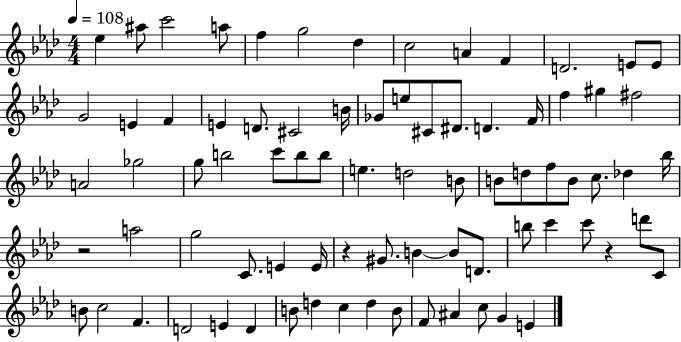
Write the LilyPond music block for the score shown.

{
  \clef treble
  \numericTimeSignature
  \time 4/4
  \key aes \major
  \tempo 4 = 108
  ees''4 ais''8 c'''2 a''8 | f''4 g''2 des''4 | c''2 a'4 f'4 | d'2. e'8 e'8 | \break g'2 e'4 f'4 | e'4 d'8. cis'2 b'16 | ges'8 e''8 cis'8 dis'8. d'4. f'16 | f''4 gis''4 fis''2 | \break a'2 ges''2 | g''8 b''2 c'''8 b''8 b''8 | e''4. d''2 b'8 | b'8 d''8 f''8 b'8 c''8. des''4 bes''16 | \break r2 a''2 | g''2 c'8. e'4 e'16 | r4 gis'8. b'4~ b'8 d'8. | b''8 c'''4 c'''8 r4 d'''8 c'8 | \break b'8 c''2 f'4. | d'2 e'4 d'4 | b'8 d''4 c''4 d''4 b'8 | f'8 ais'4 c''8 g'4 e'4 | \break \bar "|."
}